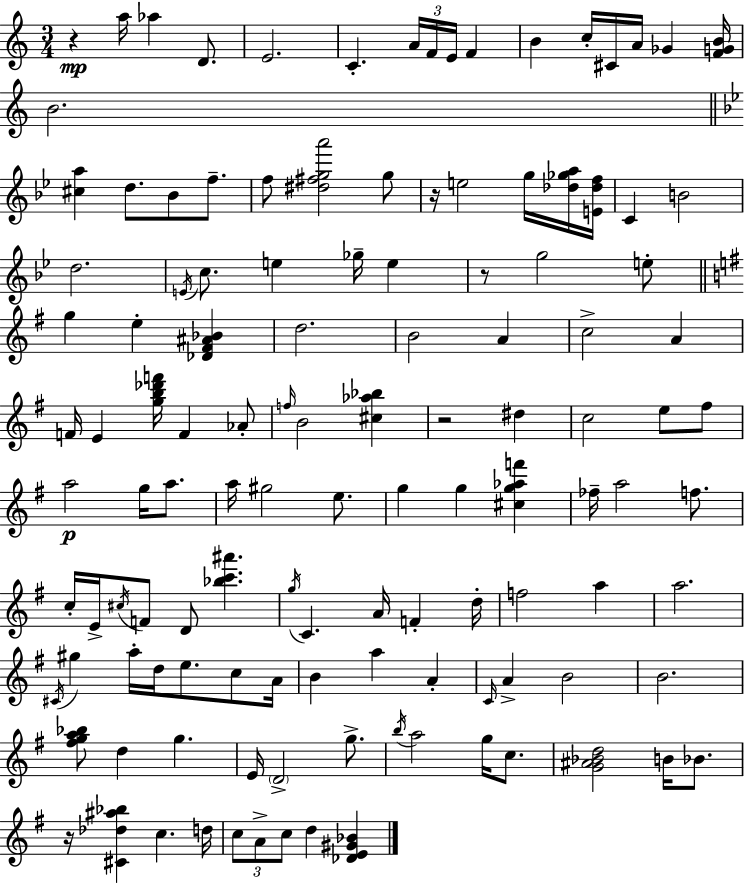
X:1
T:
M:3/4
L:1/8
K:Am
!mp!z2 a/2 _a2 D3/2 | E6 | .C3 (3A/2 F/2 E/2 F2 | B2 .c/2 ^C/2 A/2 _G2 [F=GB]/2 |
B6 ||
K:Gm
[^ca]2 d3/2 B !tenuto!f3/2 | f [^d^fga']4 g | z/2 =e4 g/2 [_d_ga]/2 [=E_df]/2 | C2 =B4 |
d6 | {/=E/2} c3/2 =e2 !tenuto!_g/2 =e2 | z g4 .=e ||
K:Em
g2 .e2 [_DF^A_B]2 | d6 | B4 A2 | !accent!c4 A2 |
=F/2 E2 [gb_d'=f']/2 =F2 ._A | {=f/2} B4 [^c_a_b]2 | z4 ^d2 | c4 e f |
!p!a4 g/2 a3/2 | a/2 ^g4 e3/2 | g2 g2 [^cg_a=f']2 | !tenuto!_f/2 a4 =f3/2 |
.c/2 !accent!E/2 {/^c/2} =F D [_b=c'^a']3 | {/g/2} C3 A/2 .=F2 .d/2 | =f4 a2 | a6 |
{/^C/2} ^g2 .a/2 d/2 e3/2 =c A/2 | B2 a2 .A2 | {C/2} !accent!A2 B4 | B6 |
[fga_b] d2 g3 | E/2 !accent!D4 !accent!g3/2 | {/b/2} a4 g/2 c3/2 | [G^A_Bd]4 =B/2 _B3/2 |
z/2 [^C_d^a_b]2 =c3 =d/2 | (3c !accent!A c d2 [_DE^G_B]2 |]